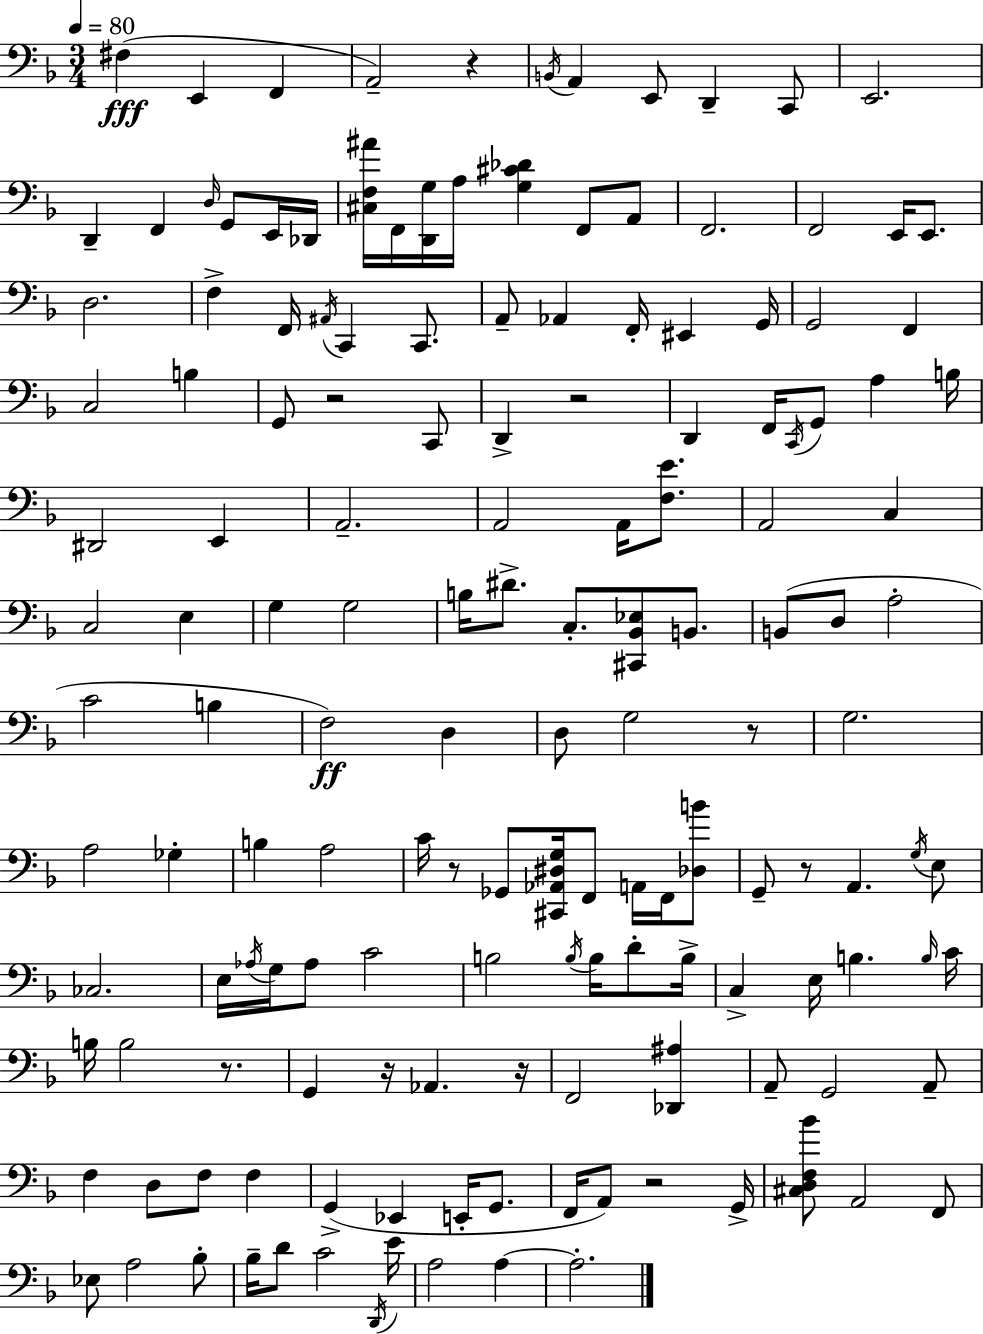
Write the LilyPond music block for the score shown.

{
  \clef bass
  \numericTimeSignature
  \time 3/4
  \key d \minor
  \tempo 4 = 80
  fis4(\fff e,4 f,4 | a,2--) r4 | \acciaccatura { b,16 } a,4 e,8 d,4-- c,8 | e,2. | \break d,4-- f,4 \grace { d16 } g,8 e,16 des,16 | <cis f ais'>16 f,16 <d, g>16 a16 <g cis' des'>4 f,8 a,8 | f,2. | f,2 e,16 e,8. | \break d2. | f4-> f,16 \acciaccatura { ais,16 } c,4 c,8. | a,8-- aes,4 f,16-. eis,4 g,16 | g,2 f,4 | \break c2 b4 | g,8 r2 c,8 | d,4-> r2 | d,4 f,16 \acciaccatura { c,16 } g,8 a4 b16 | \break dis,2 e,4 | a,2.-- | a,2 a,16 <f e'>8. | a,2 c4 | \break c2 e4 | g4 g2 | b16 dis'8.-> c8.-. <cis, bes, ees>8 b,8. | b,8( d8 a2-. | \break c'2 b4 | f2\ff) d4 | d8 g2 r8 | g2. | \break a2 ges4-. | b4 a2 | c'16 r8 ges,8 <cis, aes, dis g>16 f,8 a,16 f,16 <des b'>8 | g,8-- r8 a,4. \acciaccatura { g16 } e8 | \break ces2. | e16 \acciaccatura { aes16 } g16 aes8 c'2 | b2 \acciaccatura { b16 } b16 d'8-. b16-> | c4-> e16 b4. \grace { b16 } c'16 | \break b16 b2 r8. | g,4 r16 aes,4. r16 | f,2 <des, ais>4 | a,8-- g,2 a,8-- | \break f4 d8 f8 f4 | g,4->( ees,4 e,16-. g,8. | f,16 a,8) r2 g,16-> | <cis d f bes'>8 a,2 f,8 | \break ees8 a2 bes8-. | bes16-- d'8 c'2 \acciaccatura { d,16 } e'16 | a2 a4~ | a2.-. | \break \bar "|."
}